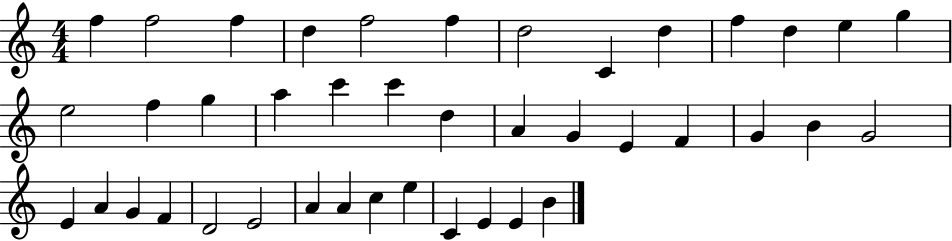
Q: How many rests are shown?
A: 0